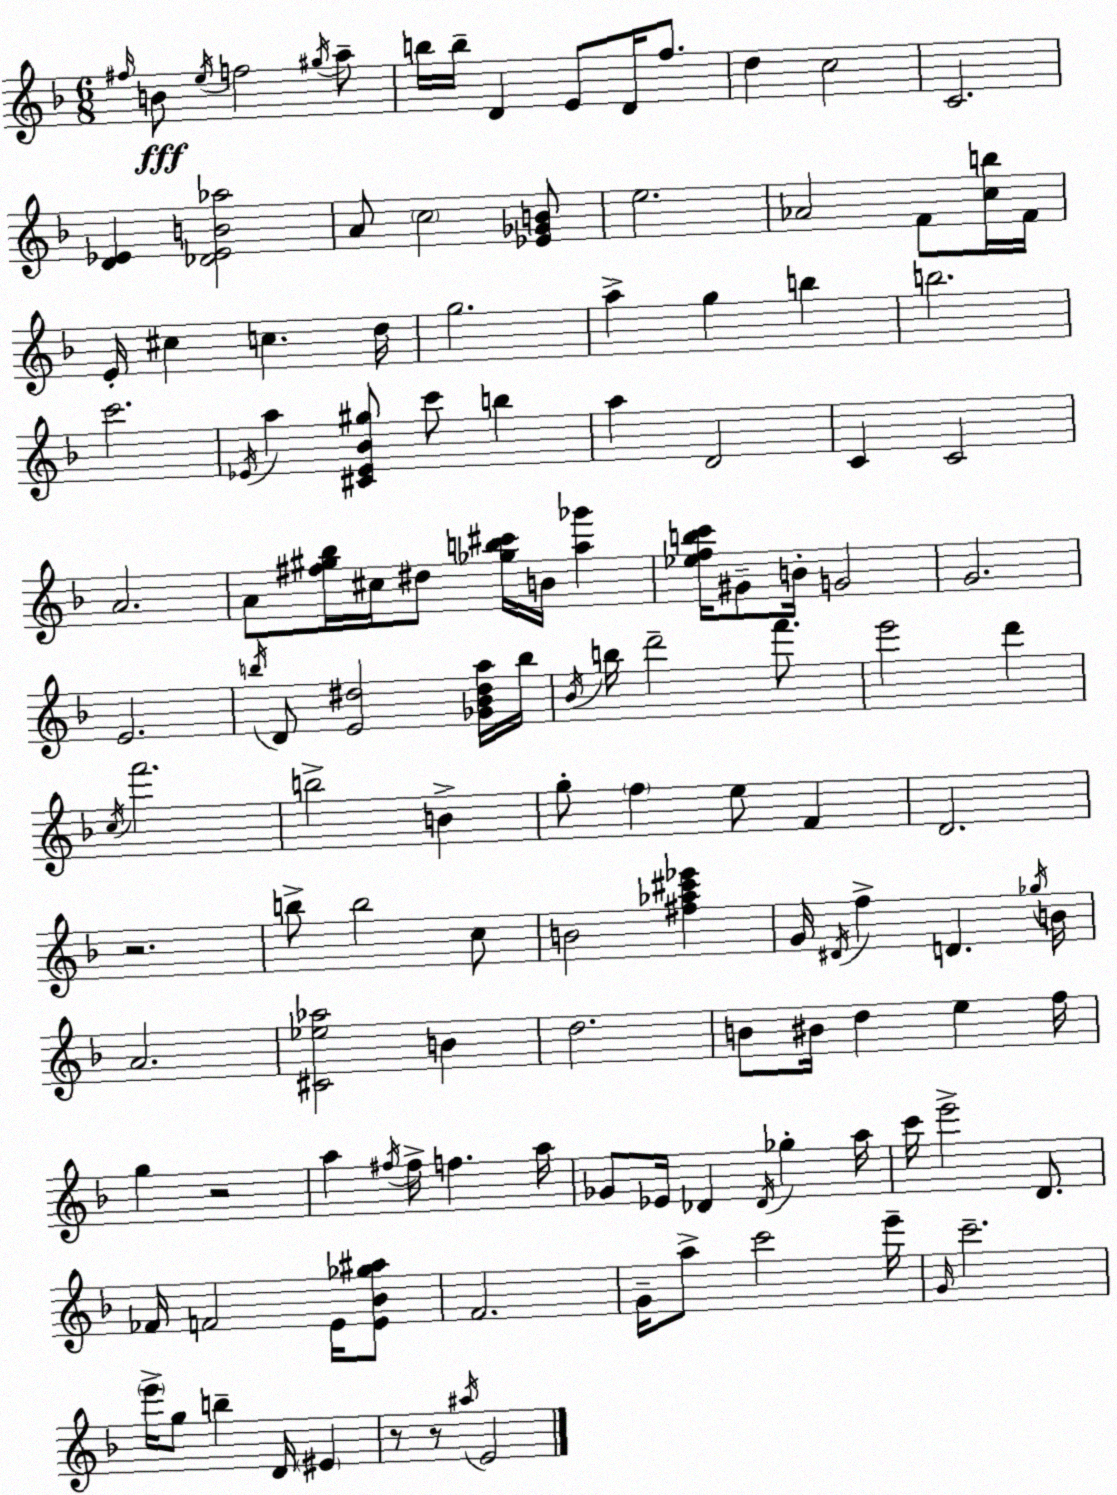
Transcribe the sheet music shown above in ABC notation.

X:1
T:
M:6/8
L:1/8
K:Dm
{^f/2} !fff!=B {/e/2} =f4 {/^g/2} !tenuto!a | =b/2 !tenuto!=b/2 D2 E D/2 f3/2 | d2 c4 | C6 |
[D_E]2 [_D_E=B_a]4 | A c4 [_E_G=B] | e6 | _A4 F [c=b]/2 F/2 |
.E/2 ^c2 =c3 d/2 | g6 | !accent!a2 g2 =b2 | =b6 |
c'6 | {/_E/2} a2 [^C_EB^g] =c' =b2 | a2 D4 | C2 C4 |
A6 | A [^f^gb]/2 ^c/2 ^d [_g=b^c']/2 =B/2 [a_g']2 | [_ef=bc']/2 !tenuto!^G .=B/2 =G4 | G6 |
E6 | {/=b/2} D [E^d]4 [_G_B^da]/2 =b/2 | {/B/2} =b/2 !tenuto!d'4 f'3/2 | e'4 d'2 |
{/c/2} f'6 | !accent!=b4 !accent!=B2 | .g f2 e F2 | D6 |
z6 | !accent!=b =b4 c | =B4 [^f_a^c'_e']2 | G/2 {/^D/2} !accent!f2 =D3 {/_g/2} =B/2 |
A6 | [^C_e_a]4 =B2 | d6 | =B ^B/2 d2 e2 f/2 |
g2 z4 | a2 {/^f/2} !accent!^f/2 =f3 a/2 | _G _E/2 _D2 {/_D/2} ._g2 a/2 | c'/2 !accent!e'4 D3/2 |
_F/2 =F4 E/2 [EB_g^a] | F6 | !tenuto!G/2 !accent!a c'4 !tenuto!e'/2 | {G/2} !tenuto!c'6 |
!accent!e'/2 g !tenuto!=b2 D/2 ^E2 | z z {/^a/2} E4 |]